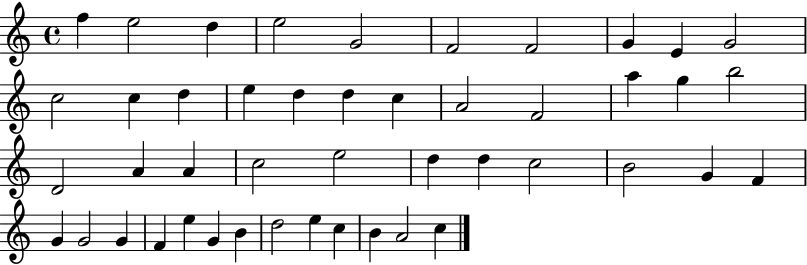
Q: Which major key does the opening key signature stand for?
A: C major